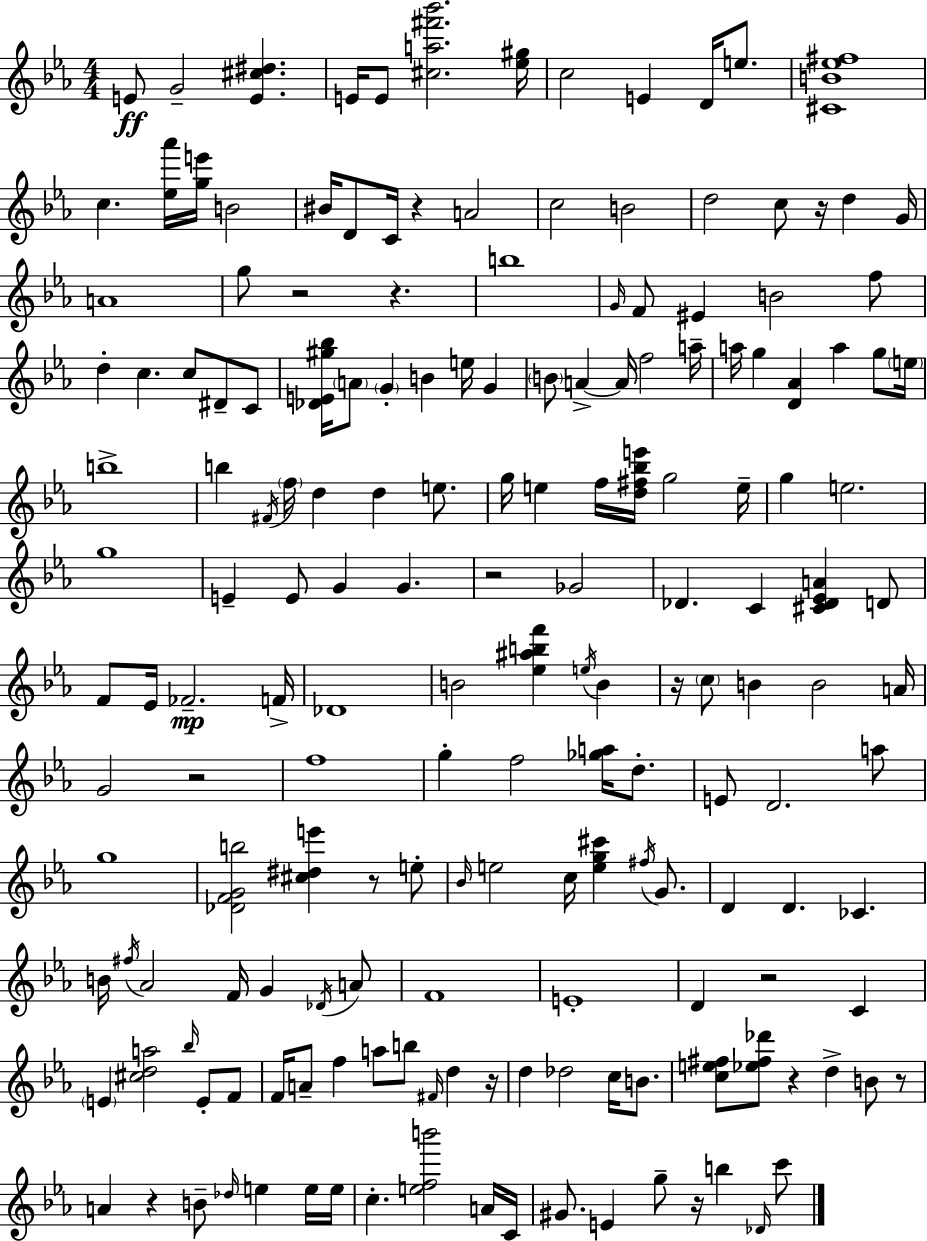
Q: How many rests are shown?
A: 14